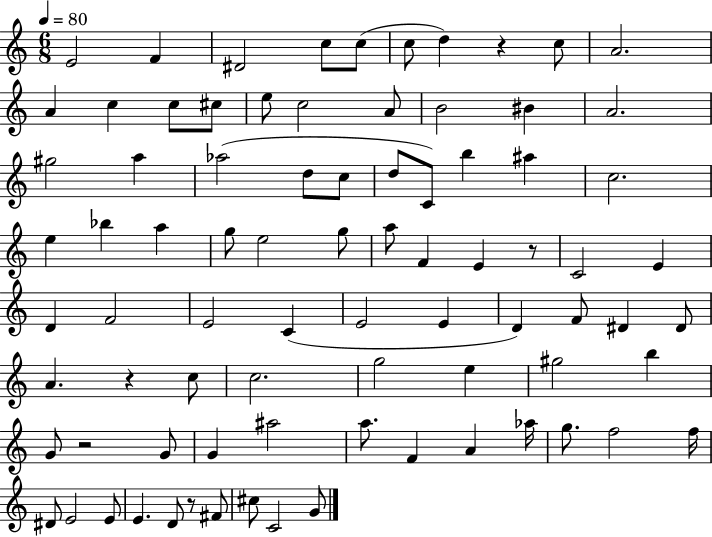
{
  \clef treble
  \numericTimeSignature
  \time 6/8
  \key c \major
  \tempo 4 = 80
  e'2 f'4 | dis'2 c''8 c''8( | c''8 d''4) r4 c''8 | a'2. | \break a'4 c''4 c''8 cis''8 | e''8 c''2 a'8 | b'2 bis'4 | a'2. | \break gis''2 a''4 | aes''2( d''8 c''8 | d''8 c'8) b''4 ais''4 | c''2. | \break e''4 bes''4 a''4 | g''8 e''2 g''8 | a''8 f'4 e'4 r8 | c'2 e'4 | \break d'4 f'2 | e'2 c'4( | e'2 e'4 | d'4) f'8 dis'4 dis'8 | \break a'4. r4 c''8 | c''2. | g''2 e''4 | gis''2 b''4 | \break g'8 r2 g'8 | g'4 ais''2 | a''8. f'4 a'4 aes''16 | g''8. f''2 f''16 | \break dis'8 e'2 e'8 | e'4. d'8 r8 fis'8 | cis''8 c'2 g'8 | \bar "|."
}